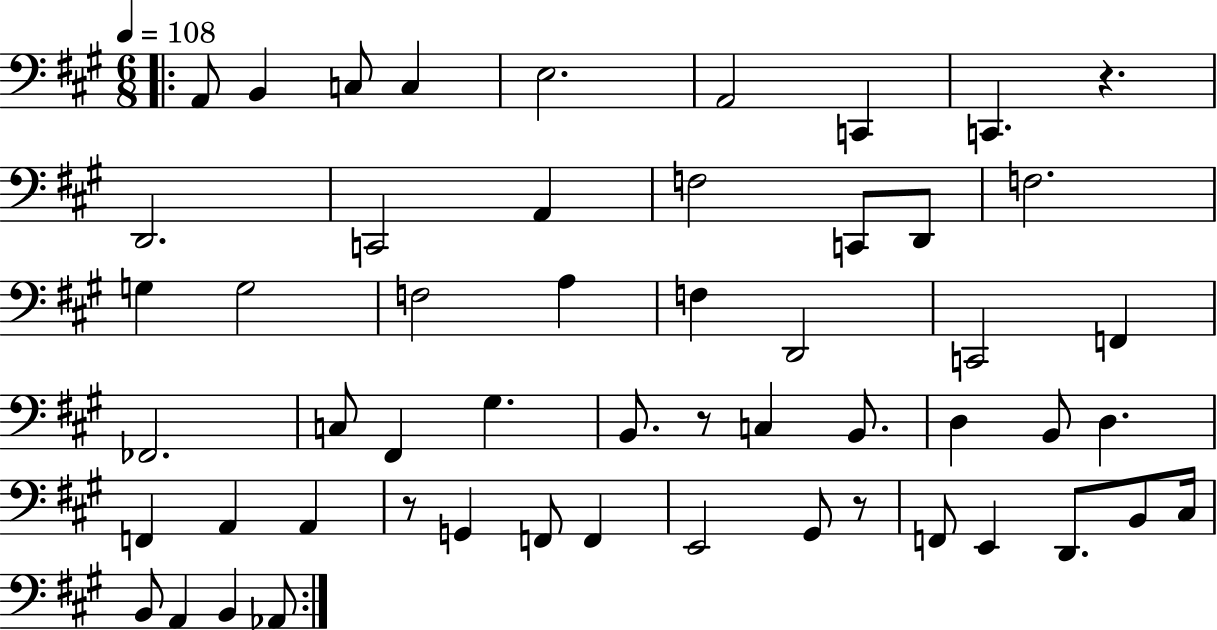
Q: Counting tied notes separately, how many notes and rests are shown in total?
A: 54